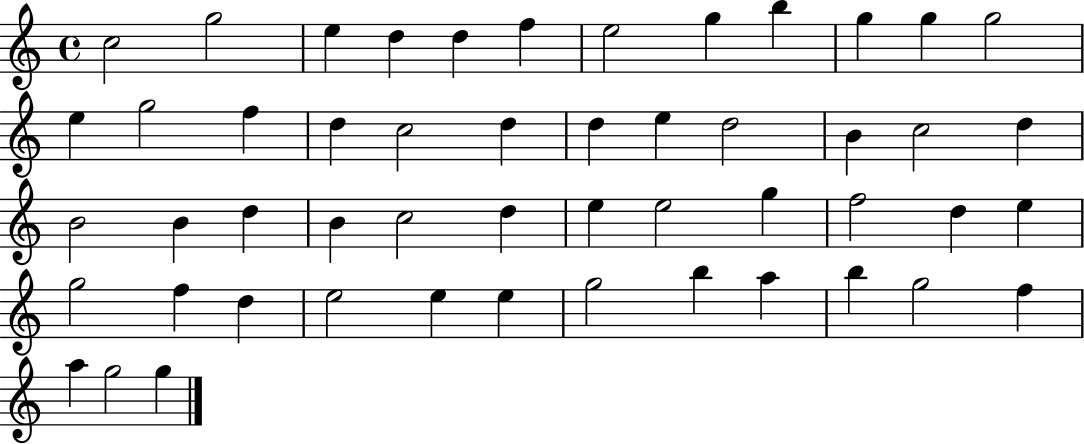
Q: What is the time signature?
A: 4/4